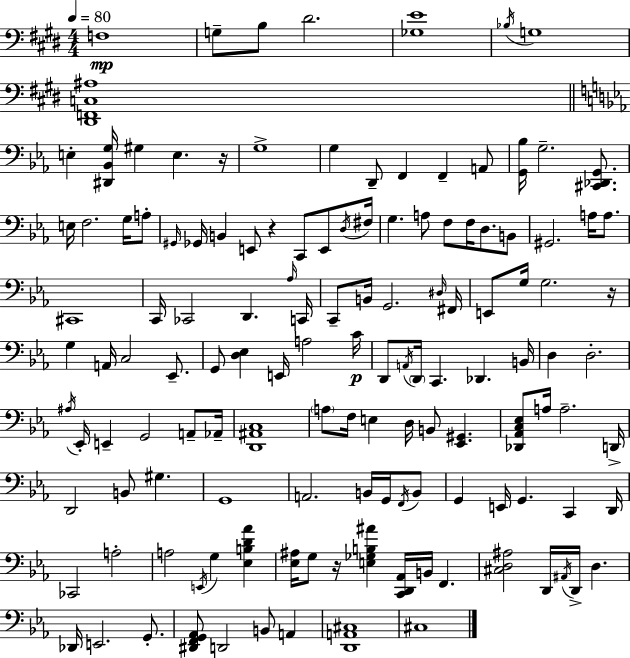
X:1
T:
M:4/4
L:1/8
Q:1/4=80
K:E clef=bass
!mp!=F,8 | !tenuto!=G, B, D6 | [_G,E]8 | {/_B,/2} =G,8 |
[D,,=F,,=C,^A,]8 ||
K:Eb clef=bass
.=E,2 [^D,,B,,G,]/2 ^G,2 =E,3 z/2 | !accent!G,8 | G,2 !tenuto!D,, F,,2 !tenuto!F,,2 =A,, | [G,,B,]/2 !tenuto!G,6 [^C,,_D,,G,,]3/2 |
=E,/2 F,6 G,/2 .=A, | {^G,,/2} _G,,/2 =B,,2 =E,, z2 C,, =E,, {/D,/2} ^F,/2 | G,3 =A, F, F,/2 D,3/2 =B,, | ^G,,6 =A,/2 =A,3/2 |
^C,,8 | C,,/2 _C,,4 D,,3 {A,/2} =C,,/2 | !tenuto!C,, =B,,/2 G,,6 {^D,/2} ^F,,/2 | =E,, G,/2 G,6 z/2 |
G,2 =A,,/2 C,4 !tenuto!E,,3/2 | G,, [D,E,]2 =E,,/2 =A,4 !p!C/2 | D,, {/=A,,/2} D,,/2 C,,3 _D,,3 =B,,/2 | D,2 .D,6 |
{/^A,/2} .E,,/2 !tenuto!=E,,2 G,,4 !tenuto!=A,, !tenuto!_A,,/2 | [D,,^A,,C,]8 | =A, F,/2 =E,2 D,/2 =B,, [_E,,^G,,]3 | [_D,,A,,C,E,] =A,/2 !tenuto!=A,6 !accent!=D,,/2 |
D,,4 =B,, ^G,3 | G,,8 | =A,,6 =B,,/2 G,,/2 {/F,,/2} =B,, | G,,2 =E,,/2 G,,3 C,,2 D,,/2 |
_C,,4 .=A,4 | =A,4 {/=E,,/2} G,2 [_E,=B,D_A]2 | [E,^A,]/2 G, z/2 [=E,_G,=B,^A]2 [C,,D,,_A,,]/2 =B,,/2 F,,3 | [^C,D,^A,]4 D,,/2 {/^A,,/2} !accent!D,,/2 D,3 |
_D,,/2 =E,,6 .G,,3/2 | [^D,,F,,G,,A,,] =D,,4 =B,, =A,,2 | [D,,=A,,^C,]8 | ^C,8 |]